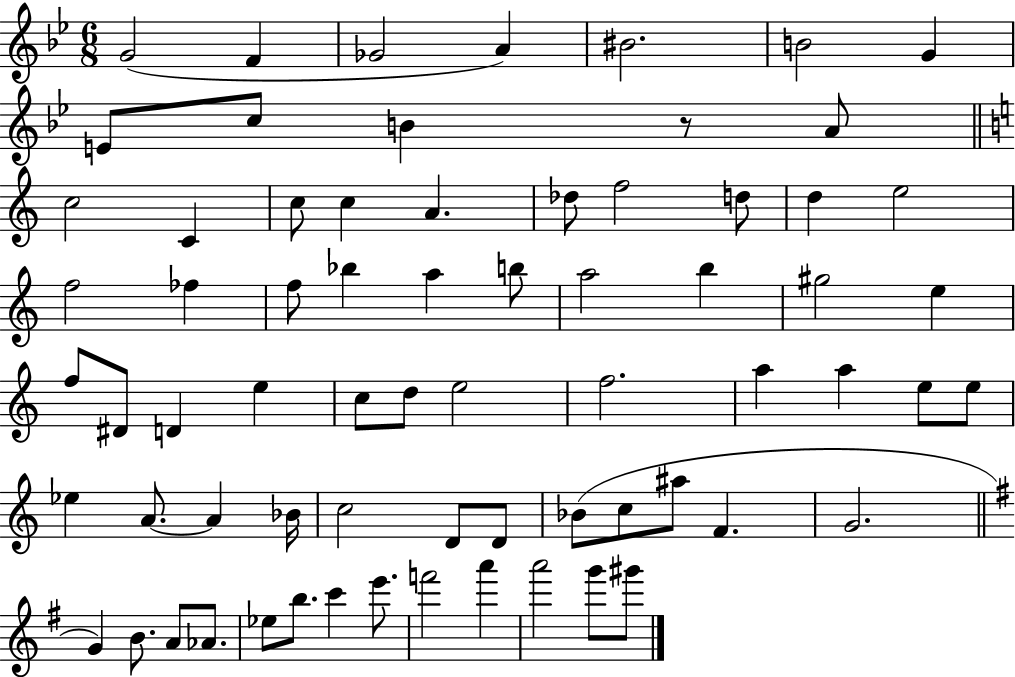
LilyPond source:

{
  \clef treble
  \numericTimeSignature
  \time 6/8
  \key bes \major
  g'2( f'4 | ges'2 a'4) | bis'2. | b'2 g'4 | \break e'8 c''8 b'4 r8 a'8 | \bar "||" \break \key c \major c''2 c'4 | c''8 c''4 a'4. | des''8 f''2 d''8 | d''4 e''2 | \break f''2 fes''4 | f''8 bes''4 a''4 b''8 | a''2 b''4 | gis''2 e''4 | \break f''8 dis'8 d'4 e''4 | c''8 d''8 e''2 | f''2. | a''4 a''4 e''8 e''8 | \break ees''4 a'8.~ a'4 bes'16 | c''2 d'8 d'8 | bes'8( c''8 ais''8 f'4. | g'2. | \break \bar "||" \break \key g \major g'4) b'8. a'8 aes'8. | ees''8 b''8. c'''4 e'''8. | f'''2 a'''4 | a'''2 g'''8 gis'''8 | \break \bar "|."
}